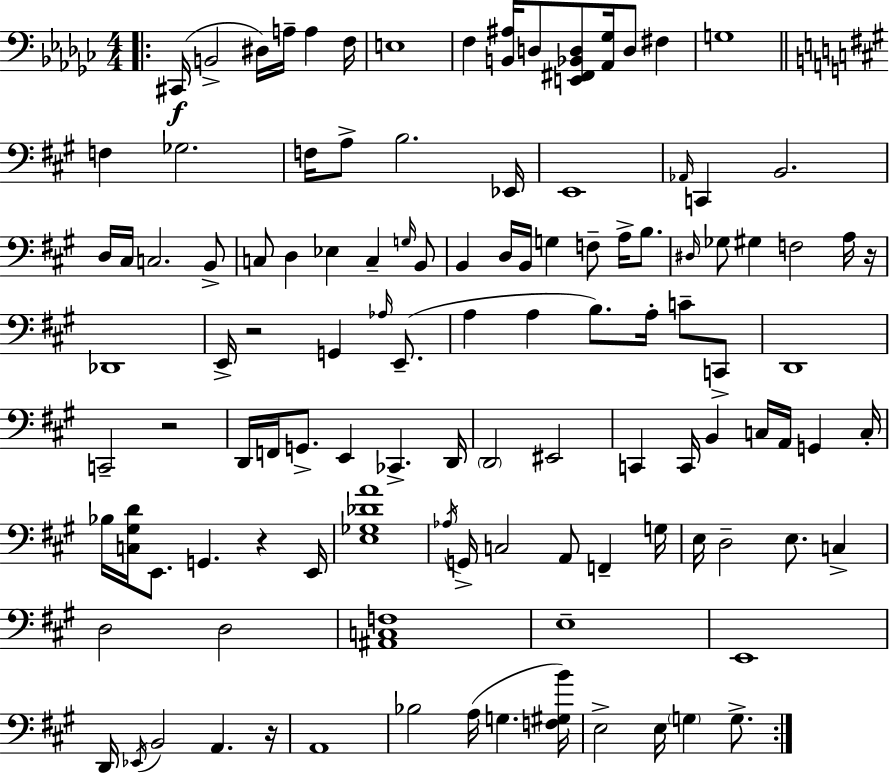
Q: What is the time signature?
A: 4/4